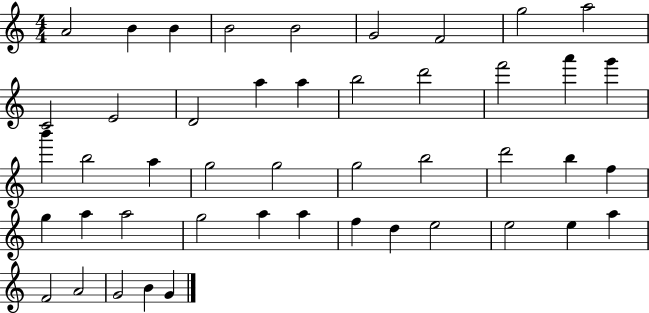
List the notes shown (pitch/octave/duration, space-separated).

A4/h B4/q B4/q B4/h B4/h G4/h F4/h G5/h A5/h C4/h E4/h D4/h A5/q A5/q B5/h D6/h F6/h A6/q G6/q B6/q B5/h A5/q G5/h G5/h G5/h B5/h D6/h B5/q F5/q G5/q A5/q A5/h G5/h A5/q A5/q F5/q D5/q E5/h E5/h E5/q A5/q F4/h A4/h G4/h B4/q G4/q